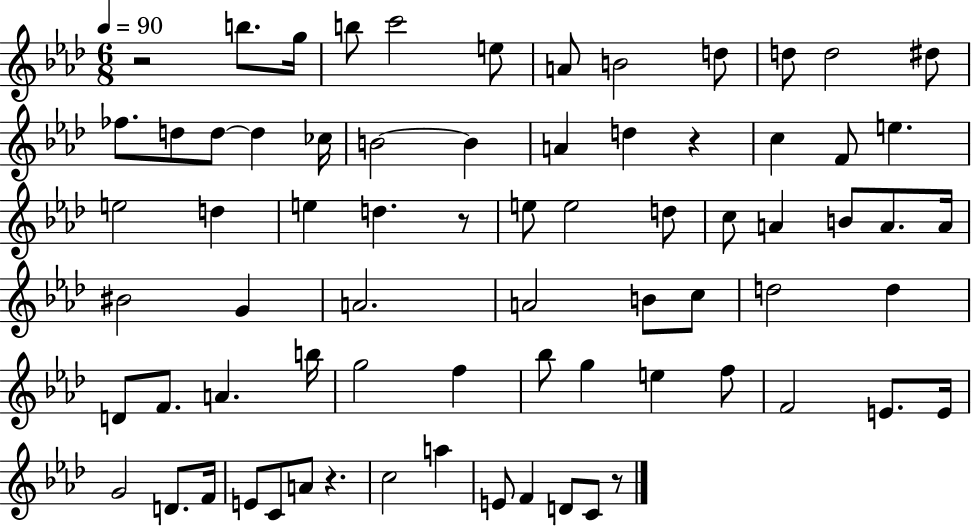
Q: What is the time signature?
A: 6/8